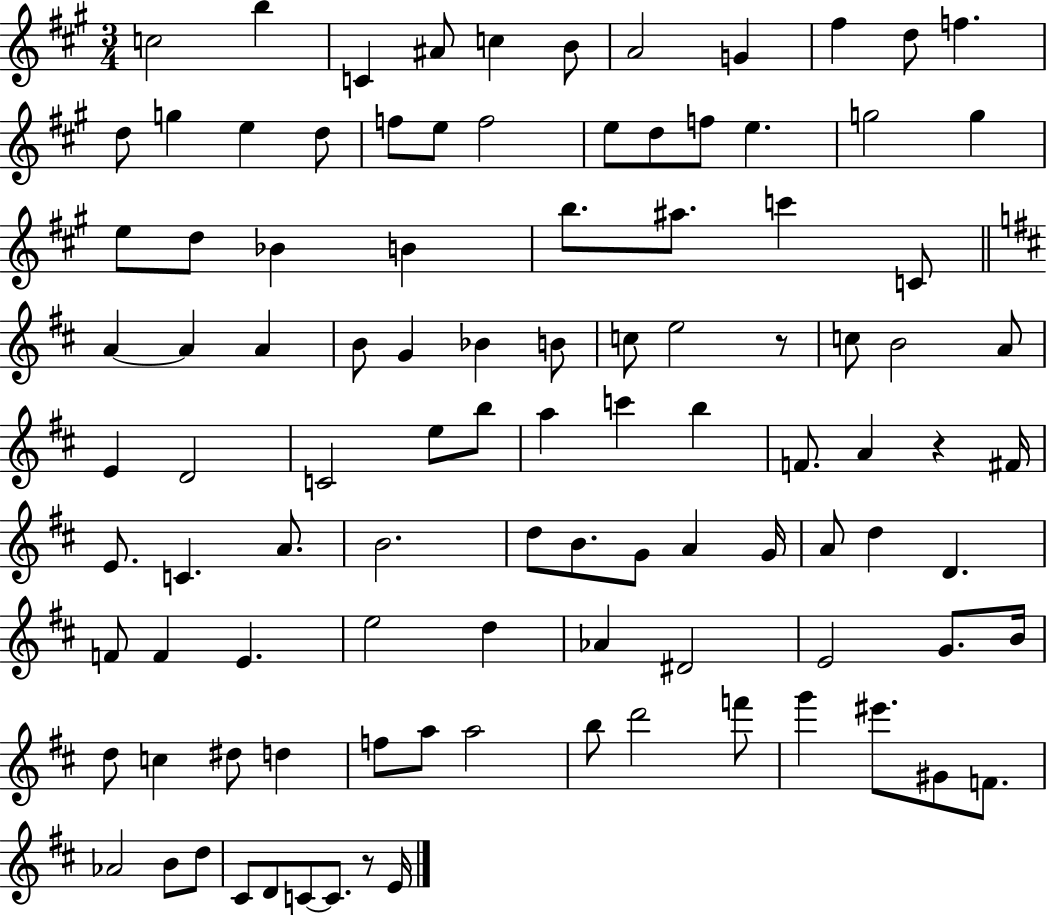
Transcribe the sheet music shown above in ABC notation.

X:1
T:
M:3/4
L:1/8
K:A
=c4 b2 | =C2 ^A =c2 B | A4 =G2 | f2 d =f3 |
d =g2 e2 d | =f e =f4 | e d =f e3 | =g4 =g2 |
e d _B2 =B2 | b3/2 ^a3/2 =c'2 =C ||
K:D
A2- A2 A2 | B G2 _B2 =B | =c e4 z | =c B4 A |
E2 D4 | =C4 e b | a2 =c'2 b2 | =F3/2 A2 z2 ^F/2 |
E3/2 =C3 A3/2 | B6 | d B3/2 G A2 G/2 | A d2 D3 |
=F =F2 E3 | e4 d2 | _A2 ^D4 | E4 G3/2 B/2 |
d =c2 ^d =d2 | =f a a4 | b d'4 =f' | g'2 ^e'3/2 ^G =F3/2 |
_A4 B d | C D =C- =C3/2 z E/2 |]